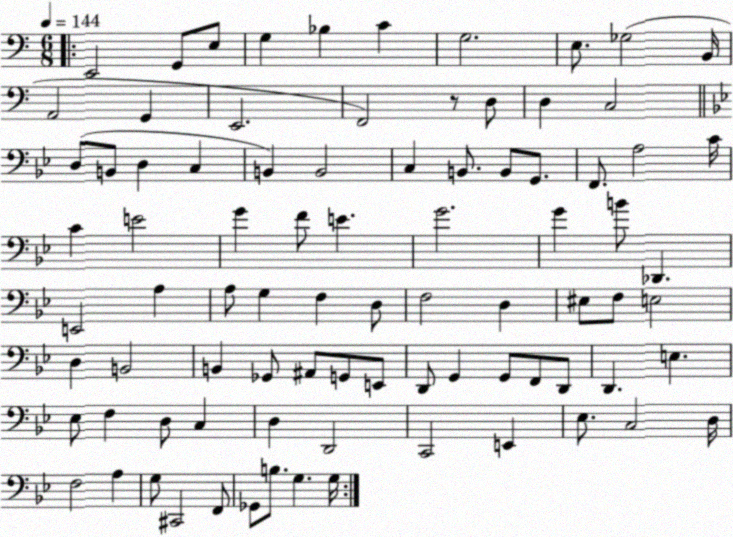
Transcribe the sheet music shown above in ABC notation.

X:1
T:
M:6/8
L:1/8
Q:1/4=144
K:C clef=bass
|: E,,4 G,, E, | G,2 _B,2 C2 | G,6 | E,3/2 (_G,4 B,,/2 |
A,,4 G,,2 | E,,6 | F,,4) z D, | D,2 C,4 ||
K:Bb clef=bass
(D, =B,, D,2 C,2 | =B,,2) =B,,4 | C,2 =B,,3/2 =B,, G,,3/2 | F,,3/2 A,4 C/2 |
C2 =E4 | G2 F =E3 | G6 | G2 =B _D,,3 |
=E,,4 A,2 | A, G,2 F,2 D, | F,4 D,2 | ^E, F, =E,4 |
D,2 =B,,4 | =B,,2 _G,, ^A,, =G,, =E,, | D,, G,,2 G,, F,, D,, | D,,3 =E,3 |
E, F,2 D, C,2 | D,2 D,,4 | C,,4 =E,,2 | E,3/2 C,4 D,/2 |
F,4 A,2 | G, ^C,,4 F,, | _G,, =B,3/2 =G,3 =G,/2 :|